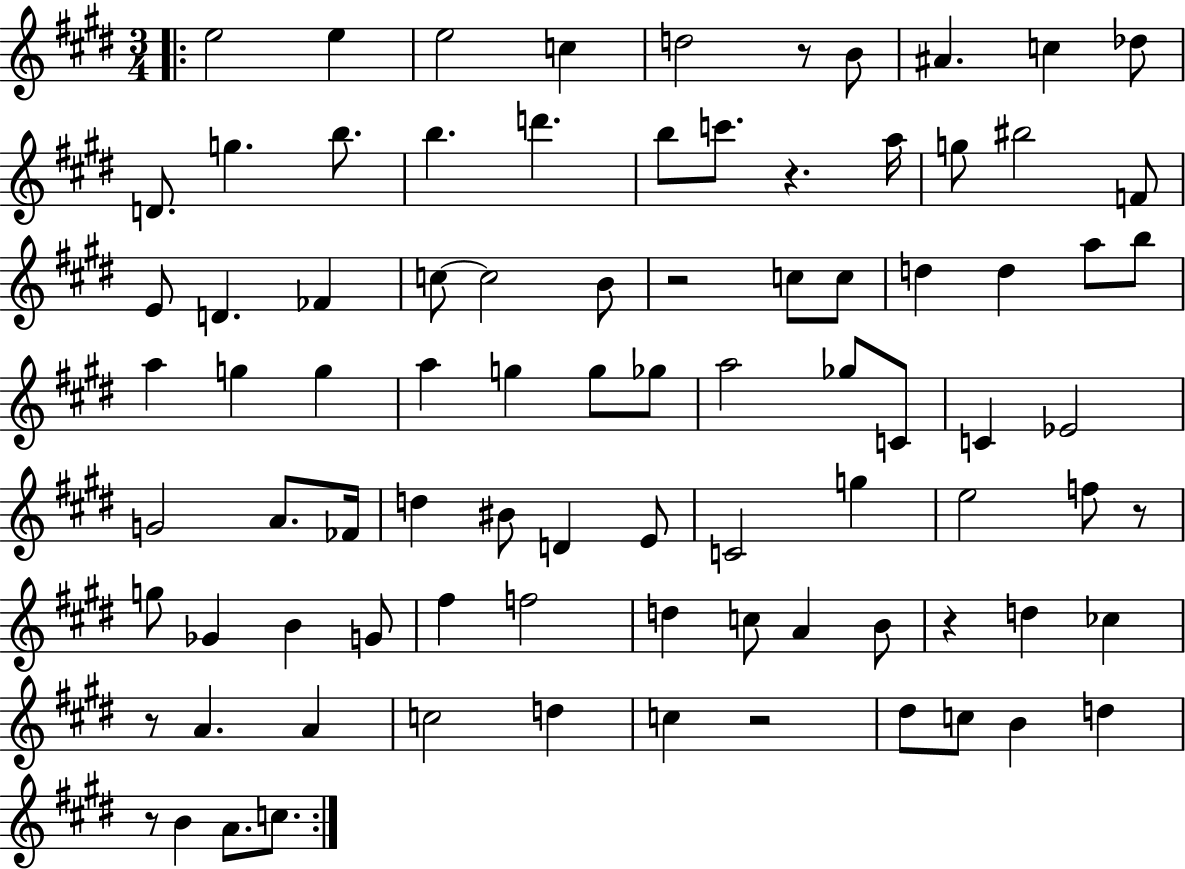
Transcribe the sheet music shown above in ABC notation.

X:1
T:
M:3/4
L:1/8
K:E
|: e4 e2 | e4 =c2 | =d4 z B | ^A3 =c2 _d |
=D3/2 =g3 b3/2 | b3 =d'3 | b =c'3/2 z3 a/2 | =g ^b4 =F |
E =D3 _F2 | =c- =c4 B | z4 =c =c | =d2 =d2 a b |
a2 =g2 =g2 | a2 =g2 =g _g | a4 _g =C | =C2 _E4 |
=G4 A3/2 _F/2 | =d2 ^B =D2 E | =C4 =g2 | e4 =f z |
=g _G2 B2 =G | f2 =f4 | =d2 =c A2 B | z2 =d2 _c2 |
z A3 A2 | =c4 =d2 | =c2 z4 | d =c B2 =d2 |
z B2 A3/2 =c3/2 :|